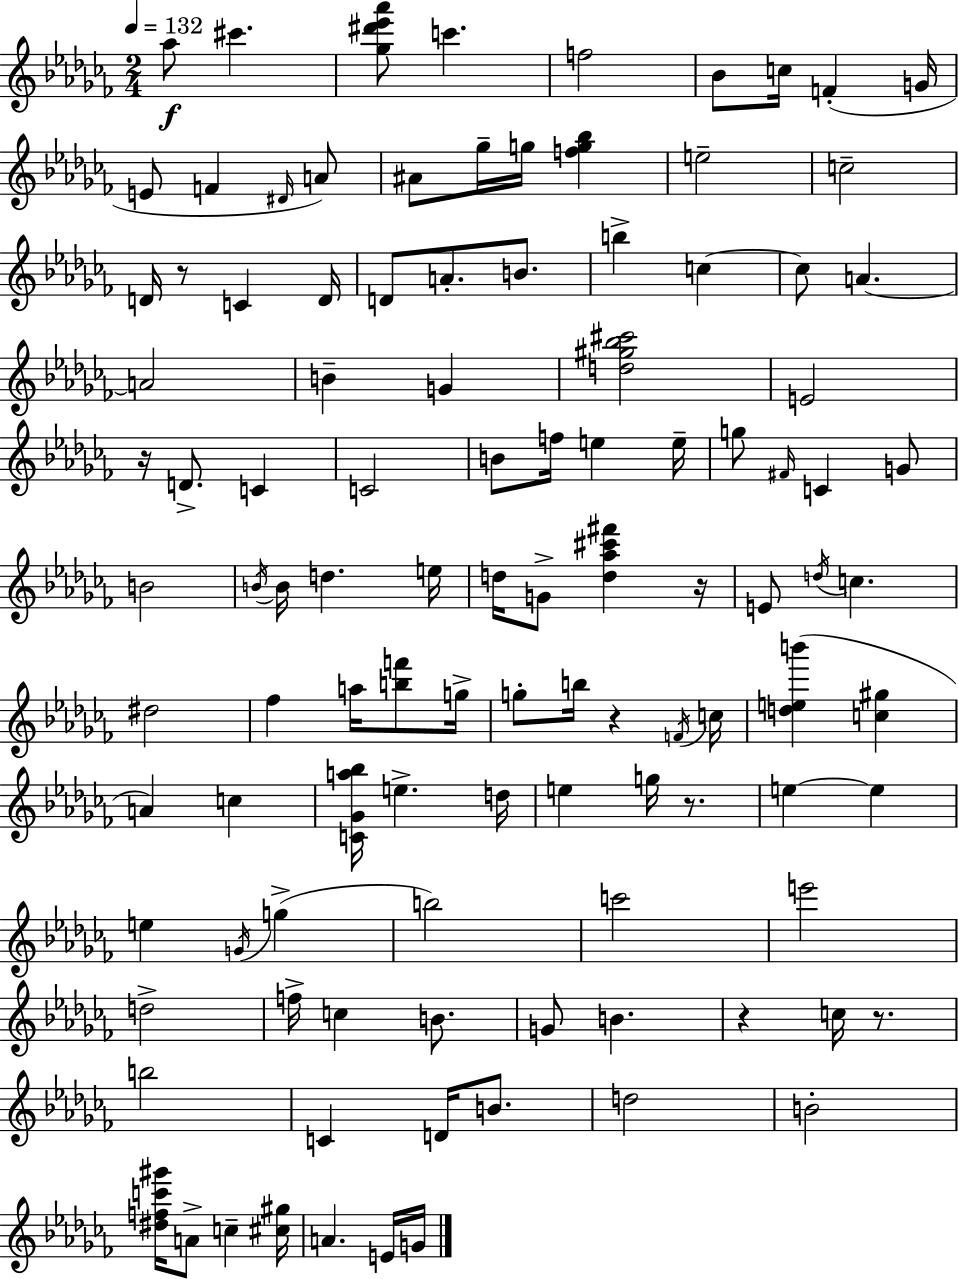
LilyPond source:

{
  \clef treble
  \numericTimeSignature
  \time 2/4
  \key aes \minor
  \tempo 4 = 132
  aes''8\f cis'''4. | <ges'' dis''' ees''' aes'''>8 c'''4. | f''2 | bes'8 c''16 f'4-.( g'16 | \break e'8 f'4 \grace { dis'16 } a'8) | ais'8 ges''16-- g''16 <f'' g'' bes''>4 | e''2-- | c''2-- | \break d'16 r8 c'4 d'16 | d'8 a'8.-. b'8. | b''4-> c''4~ | c''8 a'4.~ | \break a'2 | b'4-- g'4 | <d'' gis'' bes'' cis'''>2 | e'2 | \break r16 d'8.-> c'4 | c'2 | b'8 f''16 e''4 e''16-- | g''8 \grace { fis'16 } c'4 g'8 | \break b'2 | \acciaccatura { b'16 } b'16 d''4. e''16 | d''16 g'8-> <d'' aes'' cis''' fis'''>4 r16 | e'8 \acciaccatura { d''16 } c''4. | \break dis''2 | fes''4 a''16 <b'' f'''>8 g''16-> | g''8-. b''16 r4 \acciaccatura { f'16 } c''16 | <d'' e'' b'''>4( <c'' gis''>4 | \break a'4) c''4 | <c' ges' a'' bes''>16 e''4.-> d''16 | e''4 g''16 r8. | e''4~ e''4 | \break e''4 \acciaccatura { g'16 }( g''4-> | b''2) | c'''2 | e'''2 | \break d''2-> | f''16-> c''4 b'8. | g'8 b'4. | r4 c''16 r8. | \break b''2 | c'4 d'16 b'8. | d''2 | b'2-. | \break <dis'' f'' c''' gis'''>16 a'8-> c''4-- <cis'' gis''>16 | a'4. e'16 g'16 | \bar "|."
}